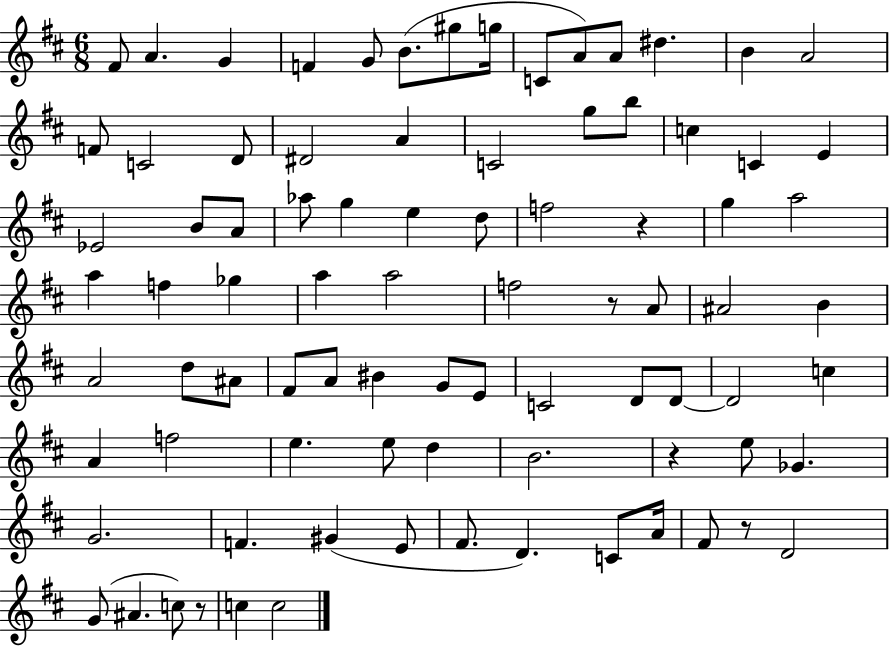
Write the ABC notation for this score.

X:1
T:
M:6/8
L:1/8
K:D
F A3 G2 | =F2 G (B3/2 ^g =g/2 | =C A) A ^d3 | B2 A4 |
=F =C4 D | ^D4 A2 | =C4 g b | =c2 =C2 E2 |
_E4 B A | _a g2 e2 d | =f4 z2 | g2 a4 |
a2 =f2 _g2 | a2 a4 | =f4 z A | ^A4 B2 |
A4 d ^A | F A ^B2 G E | =C4 D D- | D4 =c2 |
A2 =f4 | e3 e d2 | B6 | z2 e _G3 |
G6 | =F3 (^G2 E | F3/2 D3) =C A/2 | F z D4 |
(G ^A3 =c) z | =c2 =c4 |]